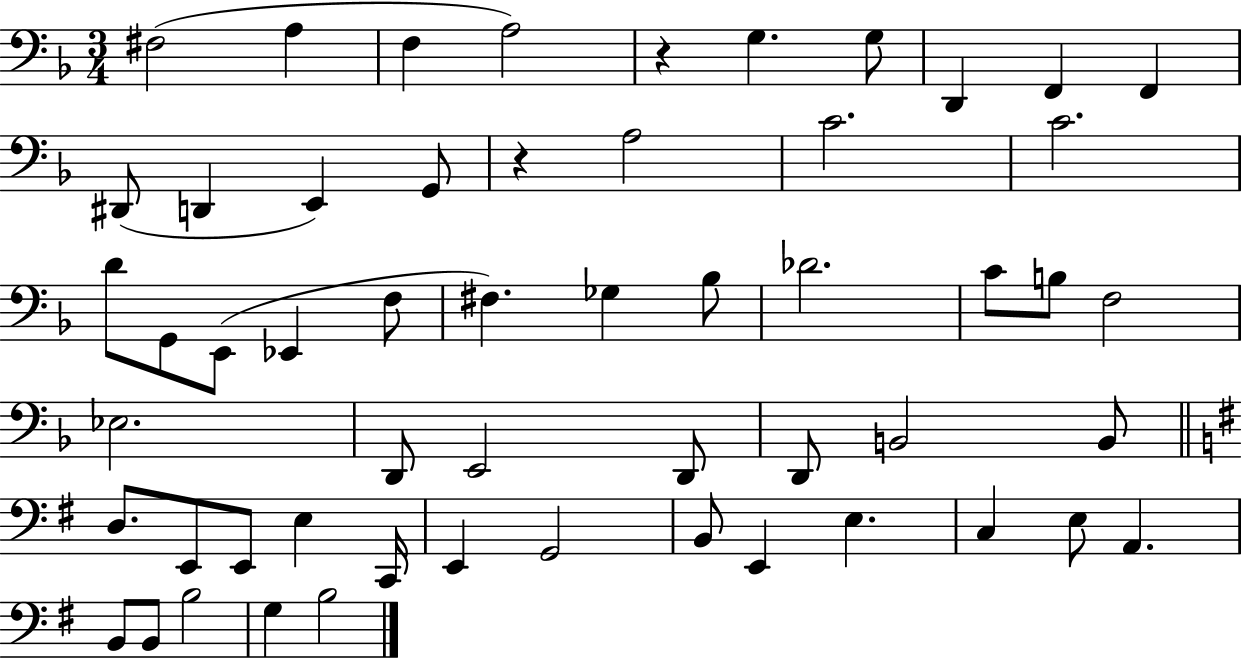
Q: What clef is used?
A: bass